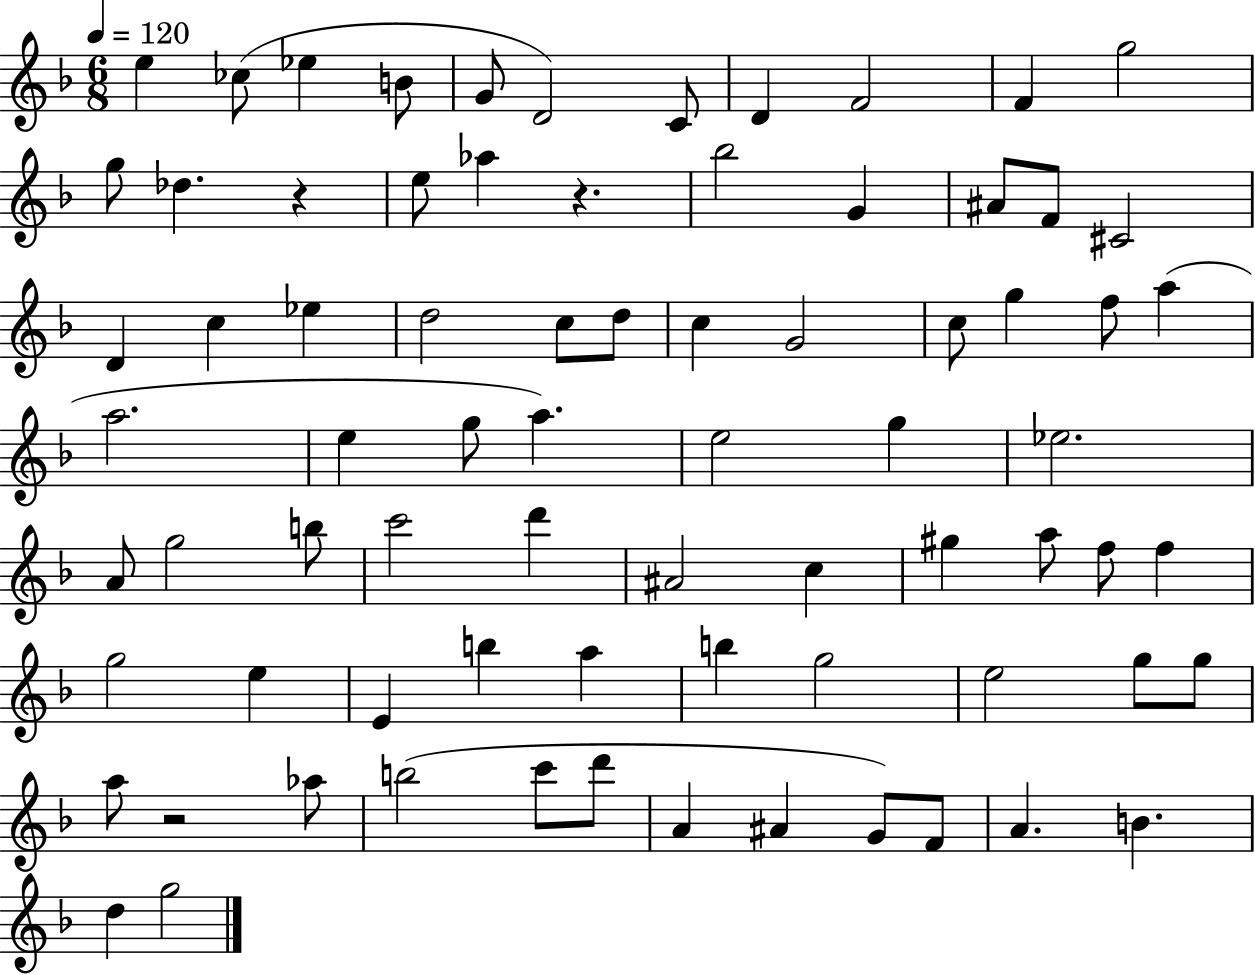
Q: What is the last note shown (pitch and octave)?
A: G5